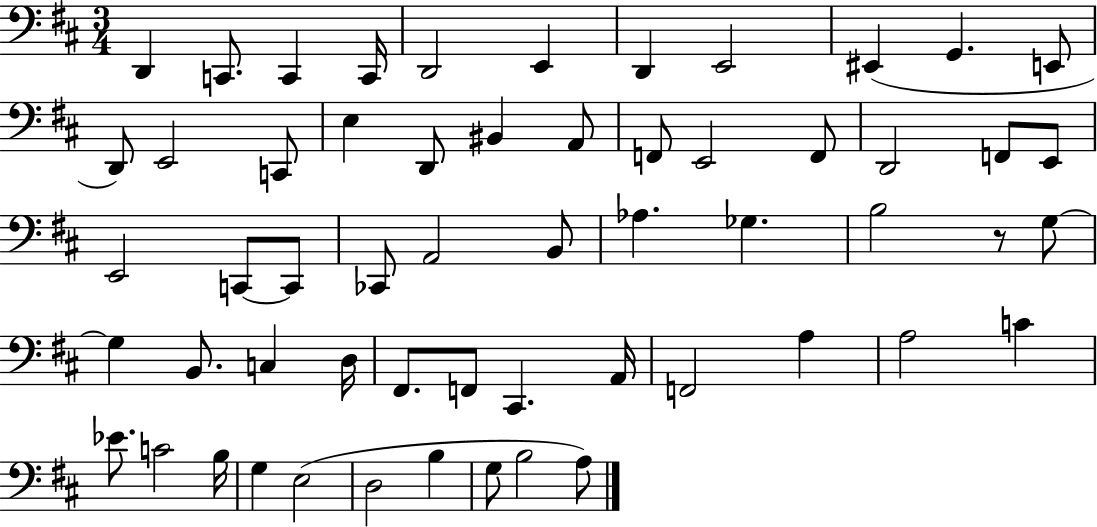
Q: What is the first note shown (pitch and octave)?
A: D2